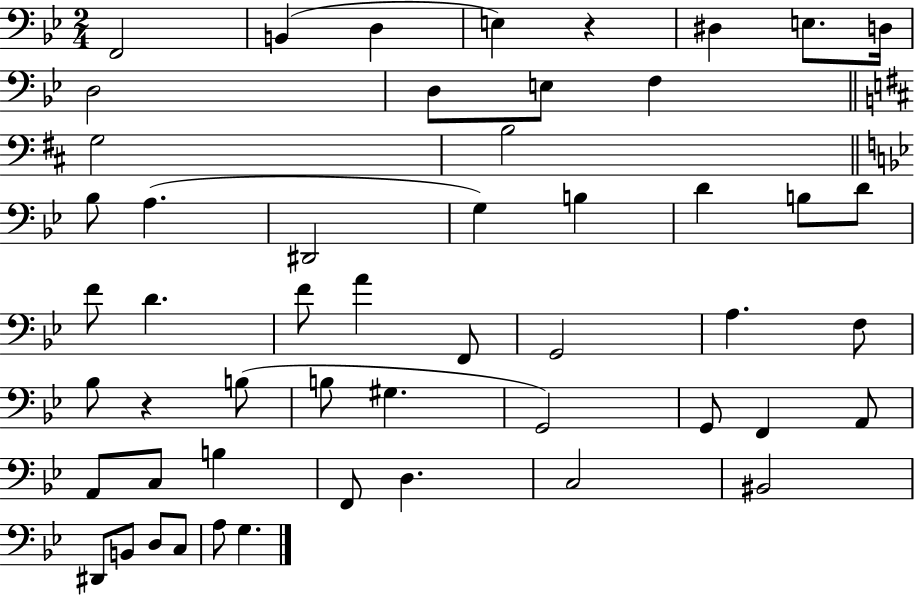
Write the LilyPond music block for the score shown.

{
  \clef bass
  \numericTimeSignature
  \time 2/4
  \key bes \major
  f,2 | b,4( d4 | e4) r4 | dis4 e8. d16 | \break d2 | d8 e8 f4 | \bar "||" \break \key b \minor g2 | b2 | \bar "||" \break \key g \minor bes8 a4.( | dis,2 | g4) b4 | d'4 b8 d'8 | \break f'8 d'4. | f'8 a'4 f,8 | g,2 | a4. f8 | \break bes8 r4 b8( | b8 gis4. | g,2) | g,8 f,4 a,8 | \break a,8 c8 b4 | f,8 d4. | c2 | bis,2 | \break dis,8 b,8 d8 c8 | a8 g4. | \bar "|."
}